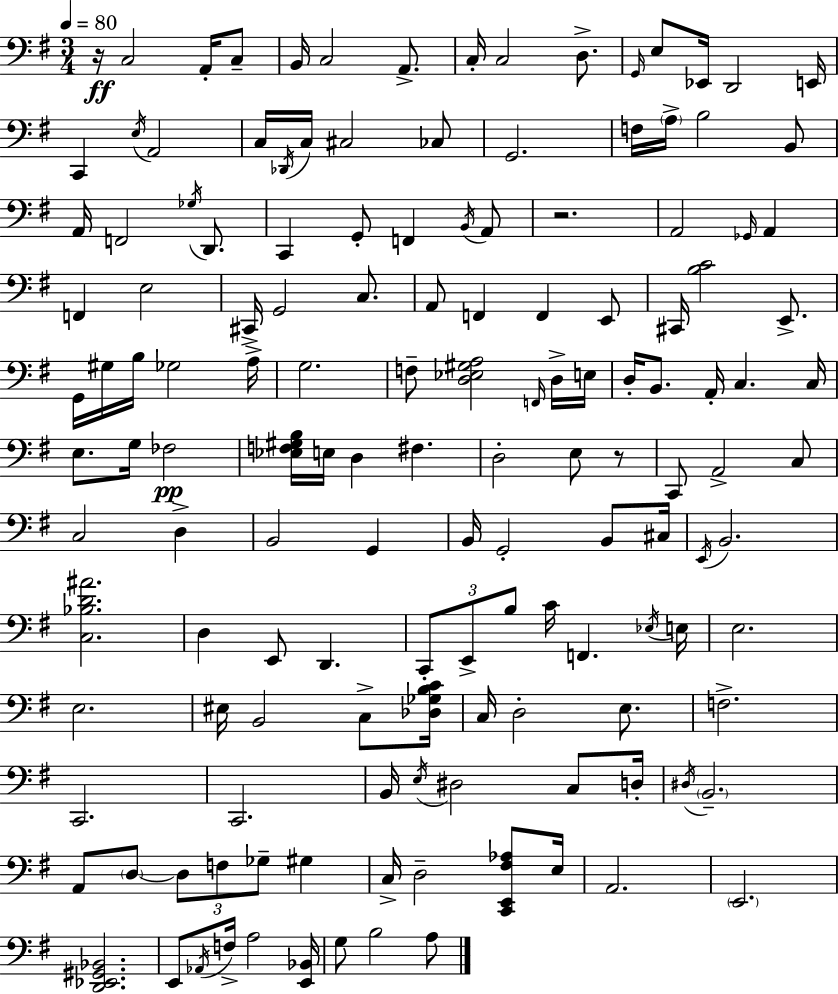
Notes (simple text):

R/s C3/h A2/s C3/e B2/s C3/h A2/e. C3/s C3/h D3/e. {G2/s} E3/e Eb2/s D2/h E2/s C2/q {E3/s} A2/h C3/s {Db2/s} C3/s C#3/h Cb3/e G2/h. F3/s A3/s B3/h B2/e A2/s F2/h {Gb3/s} D2/e. C2/q G2/e F2/q {B2/s} A2/e R/h. A2/h {Gb2/s} A2/q F2/q E3/h C#2/s G2/h C3/e. A2/e F2/q F2/q E2/e C#2/s [B3,C4]/h E2/e. G2/s G#3/s B3/s Gb3/h A3/s G3/h. F3/e [D3,Eb3,G#3,A3]/h {F2/s} D3/s E3/s D3/s B2/e. A2/s C3/q. C3/s E3/e. G3/s Fb3/h [Eb3,F3,G#3,B3]/s E3/s D3/q F#3/q. D3/h E3/e R/e C2/e A2/h C3/e C3/h D3/q B2/h G2/q B2/s G2/h B2/e C#3/s {E2/s} B2/h. [C3,Bb3,D4,A#4]/h. D3/q E2/e D2/q. 3(C2/e E2/e B3/e) C4/s F2/q. {Eb3/s} E3/s E3/h. E3/h. E#3/s B2/h C3/e [Db3,Gb3,B3,C4]/s C3/s D3/h E3/e. F3/h. C2/h. C2/h. B2/s {E3/s} D#3/h C3/e D3/s {D#3/s} B2/h. A2/e D3/e 3(D3/e F3/e Gb3/e) G#3/q C3/s D3/h [C2,E2,F#3,Ab3]/e E3/s A2/h. E2/h. [D2,Eb2,G#2,Bb2]/h. E2/e {Ab2/s} F3/s A3/h [E2,Bb2]/s G3/e B3/h A3/e